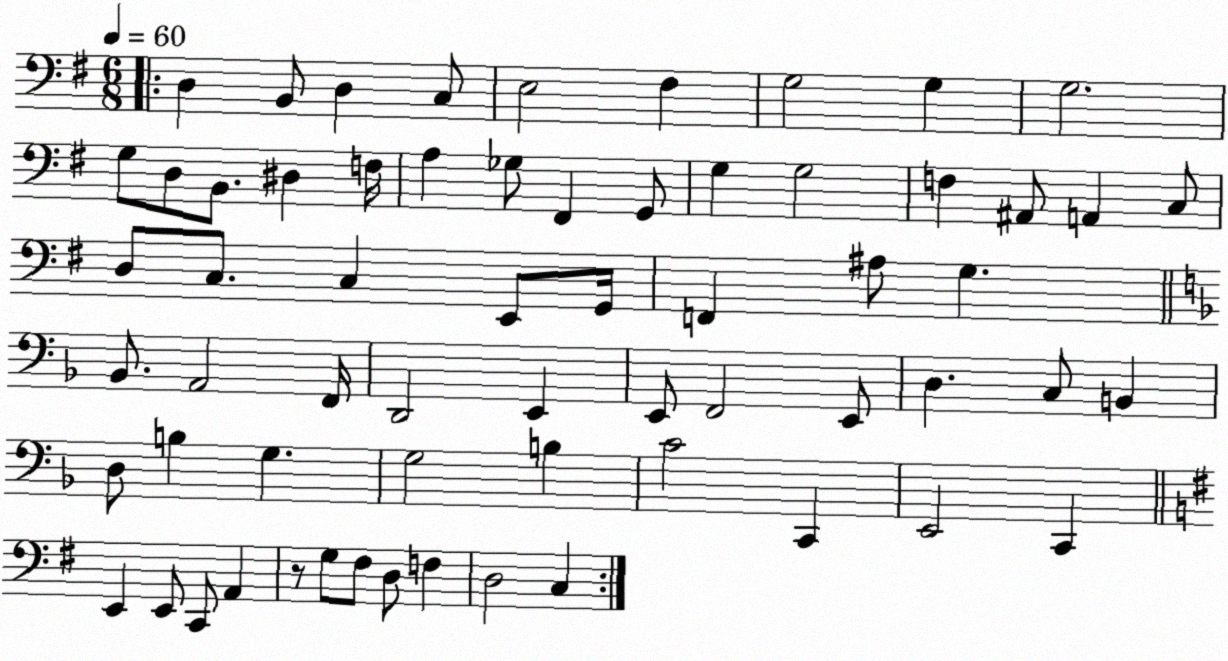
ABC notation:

X:1
T:
M:6/8
L:1/8
Q:1/4=60
K:G clef=bass
|: D,2 B,, D,2 C, | E,4 F,2 | G,4 G,2 | G,6 |
G, D, B,,3/2 ^D,2 =F,/2 | A,2 _G, F,,2 =G,, | G,2 G,4 | =F,2 ^A,, =A,,2 C, |
D, C,3/2 C,2 E,, G,,/2 | =F,,2 ^A, G,3 ||
K:F clef=bass
B,,3/2 A,,4 F,,/2 | D,,4 E,,2 | E,, F,,4 E,, | D,3 C, =B,,2 |
D, =B,2 G,3 | G,4 =B,2 | C4 C,,2 | E,,4 C,,2 ||
K:Em clef=bass
E,,2 E,, C,, A,,2 | z G, F, D, =F,2 | D,4 C,2 :|